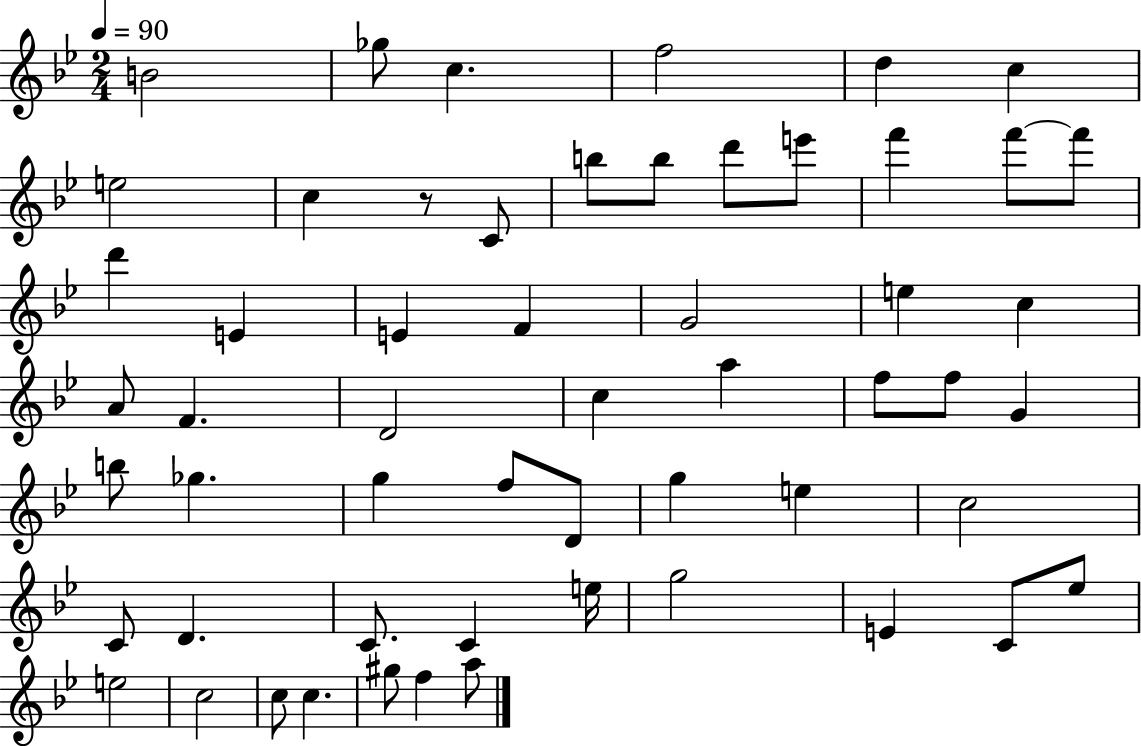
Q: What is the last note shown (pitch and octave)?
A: A5